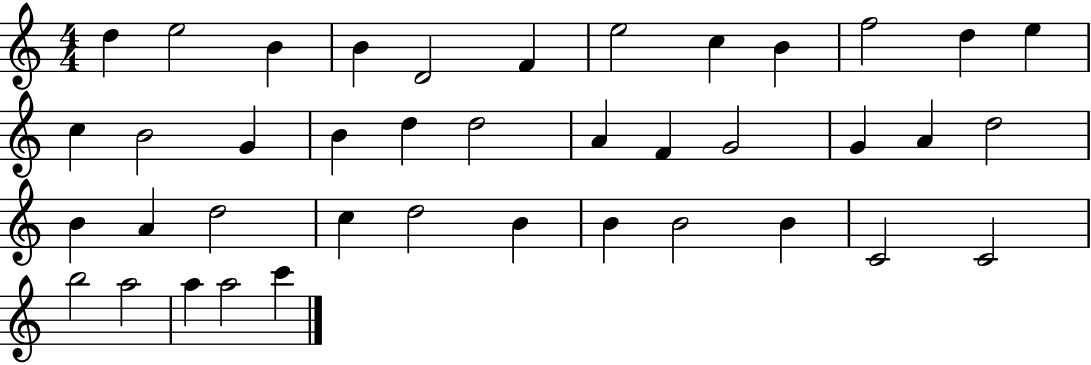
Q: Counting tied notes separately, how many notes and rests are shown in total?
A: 40